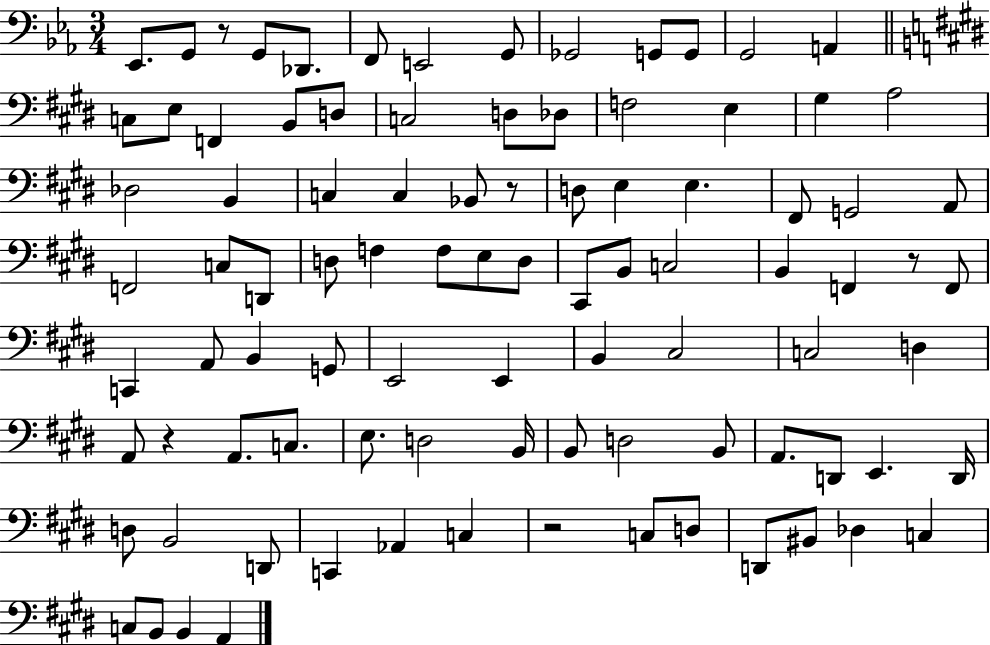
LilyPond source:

{
  \clef bass
  \numericTimeSignature
  \time 3/4
  \key ees \major
  ees,8. g,8 r8 g,8 des,8. | f,8 e,2 g,8 | ges,2 g,8 g,8 | g,2 a,4 | \break \bar "||" \break \key e \major c8 e8 f,4 b,8 d8 | c2 d8 des8 | f2 e4 | gis4 a2 | \break des2 b,4 | c4 c4 bes,8 r8 | d8 e4 e4. | fis,8 g,2 a,8 | \break f,2 c8 d,8 | d8 f4 f8 e8 d8 | cis,8 b,8 c2 | b,4 f,4 r8 f,8 | \break c,4 a,8 b,4 g,8 | e,2 e,4 | b,4 cis2 | c2 d4 | \break a,8 r4 a,8. c8. | e8. d2 b,16 | b,8 d2 b,8 | a,8. d,8 e,4. d,16 | \break d8 b,2 d,8 | c,4 aes,4 c4 | r2 c8 d8 | d,8 bis,8 des4 c4 | \break c8 b,8 b,4 a,4 | \bar "|."
}